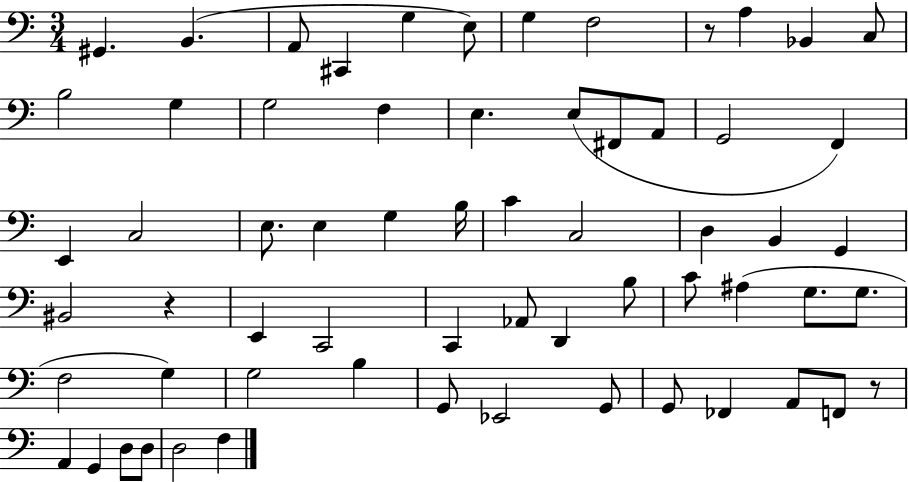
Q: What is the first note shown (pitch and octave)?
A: G#2